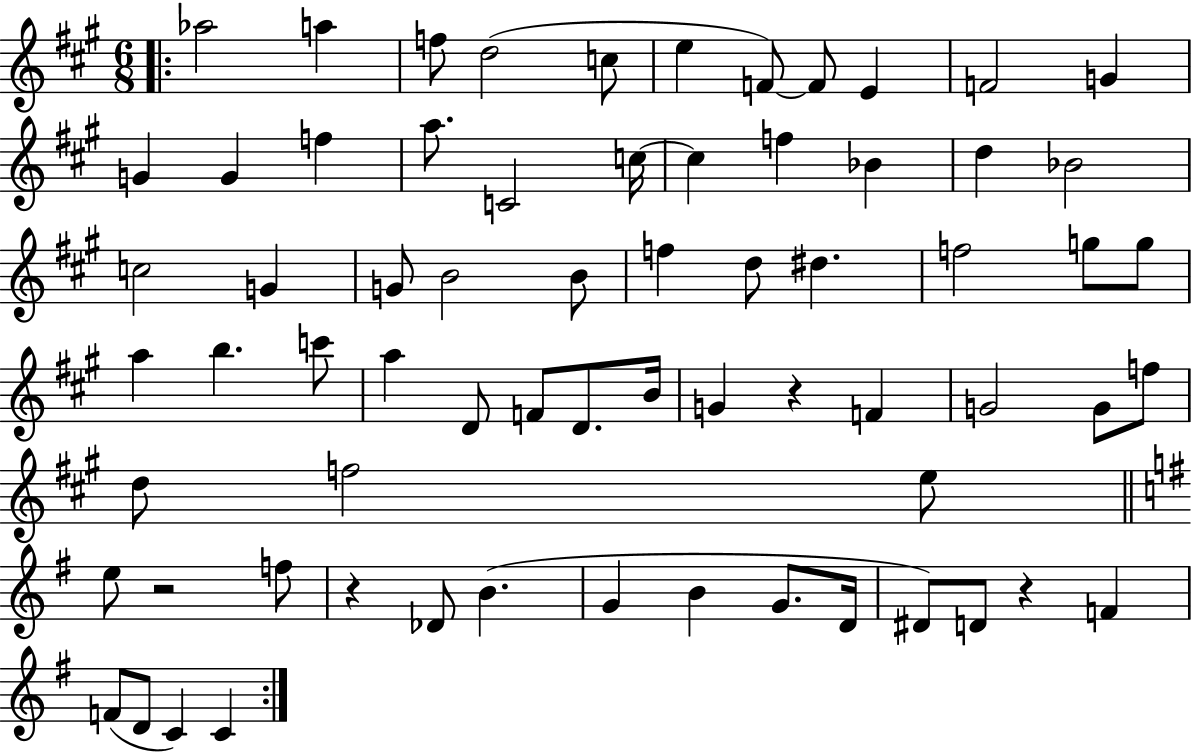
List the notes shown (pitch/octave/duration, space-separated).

Ab5/h A5/q F5/e D5/h C5/e E5/q F4/e F4/e E4/q F4/h G4/q G4/q G4/q F5/q A5/e. C4/h C5/s C5/q F5/q Bb4/q D5/q Bb4/h C5/h G4/q G4/e B4/h B4/e F5/q D5/e D#5/q. F5/h G5/e G5/e A5/q B5/q. C6/e A5/q D4/e F4/e D4/e. B4/s G4/q R/q F4/q G4/h G4/e F5/e D5/e F5/h E5/e E5/e R/h F5/e R/q Db4/e B4/q. G4/q B4/q G4/e. D4/s D#4/e D4/e R/q F4/q F4/e D4/e C4/q C4/q